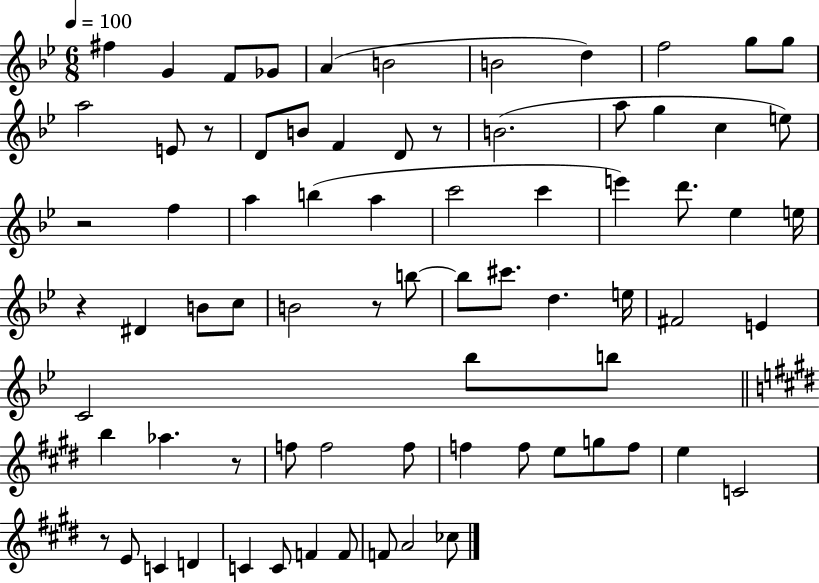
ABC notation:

X:1
T:
M:6/8
L:1/8
Q:1/4=100
K:Bb
^f2 G2 =F _G | (A2 =B4 | =B4 d2) | f4 g g |
a4 =E z | D =B F2 D z | (=B6 | a g2 c2 =e) |
z4 f2 | a2 (=b2 a2 | c'4 c'2 | =e'2) d'3/2 _e2 =e/2 |
z2 ^D2 =B c | =B4 z =b- | =b ^c'3/2 d3 =e/2 | ^F4 =E2 |
C4 b =b ||
K:E
b2 _a3 z | =f =f4 =f | =f2 =f e =g =f | e2 =C4 |
z E =C2 =D2 | =C2 =C =F2 =F | =F A4 _c |]